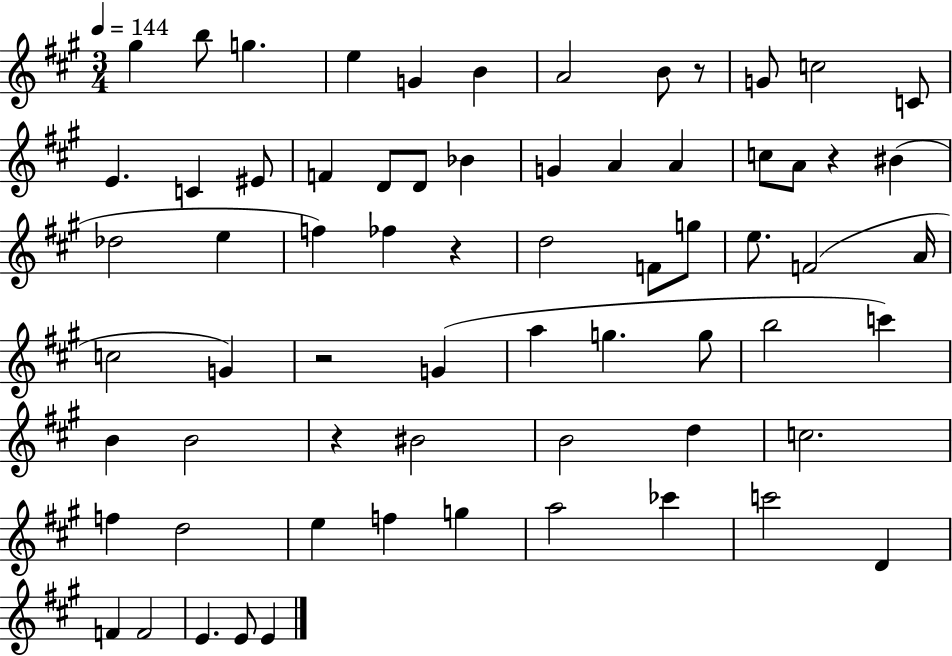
X:1
T:
M:3/4
L:1/8
Q:1/4=144
K:A
g2 b =g3 | e2 =G2 B2 | A4 B z | =G =c4 =C |
E3 =C2 ^E | =F2 D D _B2 | =G2 A2 A2 | =c A z2 (^B2 |
_d4 e2 | =f2) _f2 z2 | d4 =F =g | e3/2 (=F4 A/2 |
=c4 =G2) | z4 (=G2 | a2 =g3 =g | b4 =c'2) |
B2 B4 | z2 ^B4 | B4 d2 | =c6 |
=f2 d4 | e2 =f2 =g2 | a4 _c'2 | =c'4 D2 |
=F2 =F4 | E3 E E2 |]